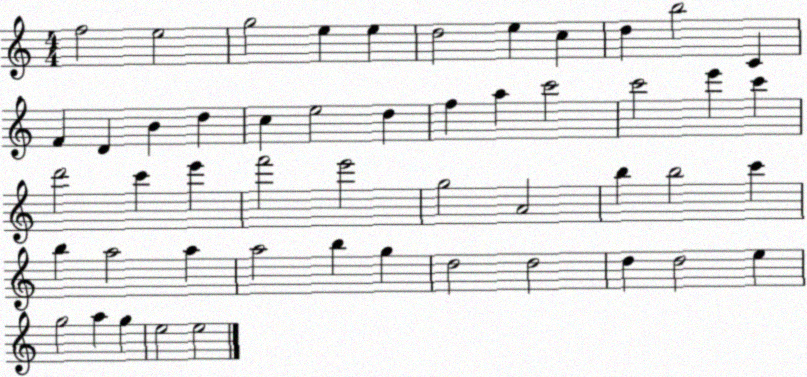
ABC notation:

X:1
T:
M:4/4
L:1/8
K:C
f4 e4 | g4 e2 e2 | d4 e2 c2 | d2 b4 C2 |
F2 D2 B2 d2 | c2 e4 d2 | f2 a2 c'4 | c'4 e'2 c'2 |
d'4 c'2 e'2 | f'4 e'4 | g4 A4 | b2 b4 c'2 |
b2 a4 a2 | a4 b2 g2 | d4 d4 | d2 d4 e2 |
g4 a2 g2 | e4 e4 |]